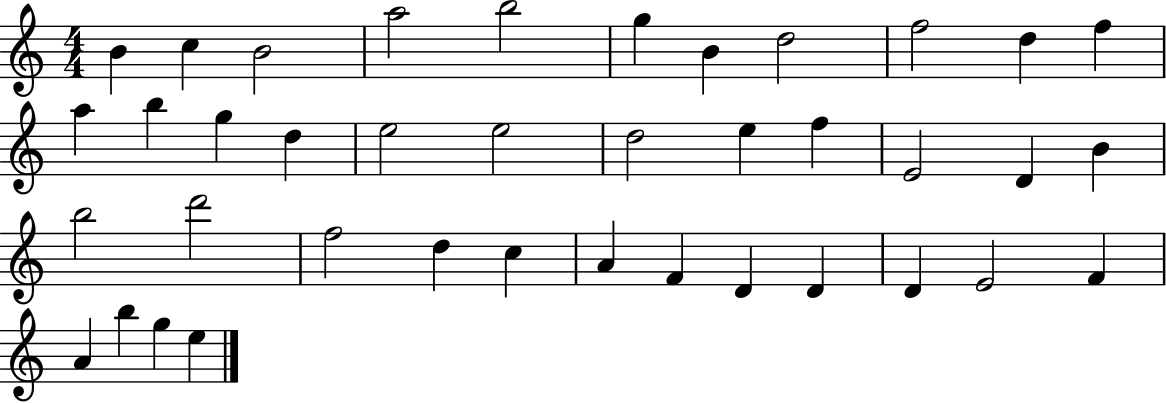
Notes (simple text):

B4/q C5/q B4/h A5/h B5/h G5/q B4/q D5/h F5/h D5/q F5/q A5/q B5/q G5/q D5/q E5/h E5/h D5/h E5/q F5/q E4/h D4/q B4/q B5/h D6/h F5/h D5/q C5/q A4/q F4/q D4/q D4/q D4/q E4/h F4/q A4/q B5/q G5/q E5/q